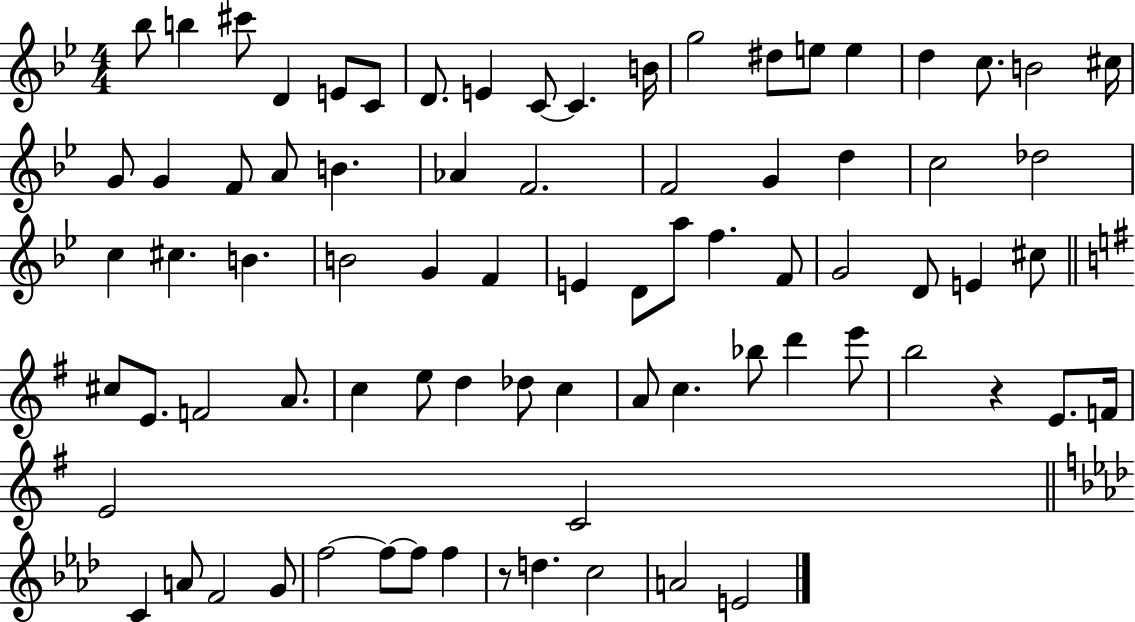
X:1
T:
M:4/4
L:1/8
K:Bb
b =b2 ^c' D2 =E =C | D3/2 =E2 C- C3 =B/2 | g4 ^d =e =e2 | d2 c3/2 =B4 ^c/2 |
G G2 F A =B3 | _A2 F6 | F4 G2 d2 | c4 _d4 |
c2 ^c3 =B3 | =B4 G2 F2 | =E2 D a f3 F | G4 D =E2 ^c ||
K:Em
^c E3/2 =F4 A3/2 | c2 e d2 _d c2 | A c3 _b d'2 e' | b4 z2 E3/2 =F/2 |
E4 C4 ||
K:Ab
C2 =A F4 G | f4- f- f f2 | z =d3 c4 | =A4 =E4 |]